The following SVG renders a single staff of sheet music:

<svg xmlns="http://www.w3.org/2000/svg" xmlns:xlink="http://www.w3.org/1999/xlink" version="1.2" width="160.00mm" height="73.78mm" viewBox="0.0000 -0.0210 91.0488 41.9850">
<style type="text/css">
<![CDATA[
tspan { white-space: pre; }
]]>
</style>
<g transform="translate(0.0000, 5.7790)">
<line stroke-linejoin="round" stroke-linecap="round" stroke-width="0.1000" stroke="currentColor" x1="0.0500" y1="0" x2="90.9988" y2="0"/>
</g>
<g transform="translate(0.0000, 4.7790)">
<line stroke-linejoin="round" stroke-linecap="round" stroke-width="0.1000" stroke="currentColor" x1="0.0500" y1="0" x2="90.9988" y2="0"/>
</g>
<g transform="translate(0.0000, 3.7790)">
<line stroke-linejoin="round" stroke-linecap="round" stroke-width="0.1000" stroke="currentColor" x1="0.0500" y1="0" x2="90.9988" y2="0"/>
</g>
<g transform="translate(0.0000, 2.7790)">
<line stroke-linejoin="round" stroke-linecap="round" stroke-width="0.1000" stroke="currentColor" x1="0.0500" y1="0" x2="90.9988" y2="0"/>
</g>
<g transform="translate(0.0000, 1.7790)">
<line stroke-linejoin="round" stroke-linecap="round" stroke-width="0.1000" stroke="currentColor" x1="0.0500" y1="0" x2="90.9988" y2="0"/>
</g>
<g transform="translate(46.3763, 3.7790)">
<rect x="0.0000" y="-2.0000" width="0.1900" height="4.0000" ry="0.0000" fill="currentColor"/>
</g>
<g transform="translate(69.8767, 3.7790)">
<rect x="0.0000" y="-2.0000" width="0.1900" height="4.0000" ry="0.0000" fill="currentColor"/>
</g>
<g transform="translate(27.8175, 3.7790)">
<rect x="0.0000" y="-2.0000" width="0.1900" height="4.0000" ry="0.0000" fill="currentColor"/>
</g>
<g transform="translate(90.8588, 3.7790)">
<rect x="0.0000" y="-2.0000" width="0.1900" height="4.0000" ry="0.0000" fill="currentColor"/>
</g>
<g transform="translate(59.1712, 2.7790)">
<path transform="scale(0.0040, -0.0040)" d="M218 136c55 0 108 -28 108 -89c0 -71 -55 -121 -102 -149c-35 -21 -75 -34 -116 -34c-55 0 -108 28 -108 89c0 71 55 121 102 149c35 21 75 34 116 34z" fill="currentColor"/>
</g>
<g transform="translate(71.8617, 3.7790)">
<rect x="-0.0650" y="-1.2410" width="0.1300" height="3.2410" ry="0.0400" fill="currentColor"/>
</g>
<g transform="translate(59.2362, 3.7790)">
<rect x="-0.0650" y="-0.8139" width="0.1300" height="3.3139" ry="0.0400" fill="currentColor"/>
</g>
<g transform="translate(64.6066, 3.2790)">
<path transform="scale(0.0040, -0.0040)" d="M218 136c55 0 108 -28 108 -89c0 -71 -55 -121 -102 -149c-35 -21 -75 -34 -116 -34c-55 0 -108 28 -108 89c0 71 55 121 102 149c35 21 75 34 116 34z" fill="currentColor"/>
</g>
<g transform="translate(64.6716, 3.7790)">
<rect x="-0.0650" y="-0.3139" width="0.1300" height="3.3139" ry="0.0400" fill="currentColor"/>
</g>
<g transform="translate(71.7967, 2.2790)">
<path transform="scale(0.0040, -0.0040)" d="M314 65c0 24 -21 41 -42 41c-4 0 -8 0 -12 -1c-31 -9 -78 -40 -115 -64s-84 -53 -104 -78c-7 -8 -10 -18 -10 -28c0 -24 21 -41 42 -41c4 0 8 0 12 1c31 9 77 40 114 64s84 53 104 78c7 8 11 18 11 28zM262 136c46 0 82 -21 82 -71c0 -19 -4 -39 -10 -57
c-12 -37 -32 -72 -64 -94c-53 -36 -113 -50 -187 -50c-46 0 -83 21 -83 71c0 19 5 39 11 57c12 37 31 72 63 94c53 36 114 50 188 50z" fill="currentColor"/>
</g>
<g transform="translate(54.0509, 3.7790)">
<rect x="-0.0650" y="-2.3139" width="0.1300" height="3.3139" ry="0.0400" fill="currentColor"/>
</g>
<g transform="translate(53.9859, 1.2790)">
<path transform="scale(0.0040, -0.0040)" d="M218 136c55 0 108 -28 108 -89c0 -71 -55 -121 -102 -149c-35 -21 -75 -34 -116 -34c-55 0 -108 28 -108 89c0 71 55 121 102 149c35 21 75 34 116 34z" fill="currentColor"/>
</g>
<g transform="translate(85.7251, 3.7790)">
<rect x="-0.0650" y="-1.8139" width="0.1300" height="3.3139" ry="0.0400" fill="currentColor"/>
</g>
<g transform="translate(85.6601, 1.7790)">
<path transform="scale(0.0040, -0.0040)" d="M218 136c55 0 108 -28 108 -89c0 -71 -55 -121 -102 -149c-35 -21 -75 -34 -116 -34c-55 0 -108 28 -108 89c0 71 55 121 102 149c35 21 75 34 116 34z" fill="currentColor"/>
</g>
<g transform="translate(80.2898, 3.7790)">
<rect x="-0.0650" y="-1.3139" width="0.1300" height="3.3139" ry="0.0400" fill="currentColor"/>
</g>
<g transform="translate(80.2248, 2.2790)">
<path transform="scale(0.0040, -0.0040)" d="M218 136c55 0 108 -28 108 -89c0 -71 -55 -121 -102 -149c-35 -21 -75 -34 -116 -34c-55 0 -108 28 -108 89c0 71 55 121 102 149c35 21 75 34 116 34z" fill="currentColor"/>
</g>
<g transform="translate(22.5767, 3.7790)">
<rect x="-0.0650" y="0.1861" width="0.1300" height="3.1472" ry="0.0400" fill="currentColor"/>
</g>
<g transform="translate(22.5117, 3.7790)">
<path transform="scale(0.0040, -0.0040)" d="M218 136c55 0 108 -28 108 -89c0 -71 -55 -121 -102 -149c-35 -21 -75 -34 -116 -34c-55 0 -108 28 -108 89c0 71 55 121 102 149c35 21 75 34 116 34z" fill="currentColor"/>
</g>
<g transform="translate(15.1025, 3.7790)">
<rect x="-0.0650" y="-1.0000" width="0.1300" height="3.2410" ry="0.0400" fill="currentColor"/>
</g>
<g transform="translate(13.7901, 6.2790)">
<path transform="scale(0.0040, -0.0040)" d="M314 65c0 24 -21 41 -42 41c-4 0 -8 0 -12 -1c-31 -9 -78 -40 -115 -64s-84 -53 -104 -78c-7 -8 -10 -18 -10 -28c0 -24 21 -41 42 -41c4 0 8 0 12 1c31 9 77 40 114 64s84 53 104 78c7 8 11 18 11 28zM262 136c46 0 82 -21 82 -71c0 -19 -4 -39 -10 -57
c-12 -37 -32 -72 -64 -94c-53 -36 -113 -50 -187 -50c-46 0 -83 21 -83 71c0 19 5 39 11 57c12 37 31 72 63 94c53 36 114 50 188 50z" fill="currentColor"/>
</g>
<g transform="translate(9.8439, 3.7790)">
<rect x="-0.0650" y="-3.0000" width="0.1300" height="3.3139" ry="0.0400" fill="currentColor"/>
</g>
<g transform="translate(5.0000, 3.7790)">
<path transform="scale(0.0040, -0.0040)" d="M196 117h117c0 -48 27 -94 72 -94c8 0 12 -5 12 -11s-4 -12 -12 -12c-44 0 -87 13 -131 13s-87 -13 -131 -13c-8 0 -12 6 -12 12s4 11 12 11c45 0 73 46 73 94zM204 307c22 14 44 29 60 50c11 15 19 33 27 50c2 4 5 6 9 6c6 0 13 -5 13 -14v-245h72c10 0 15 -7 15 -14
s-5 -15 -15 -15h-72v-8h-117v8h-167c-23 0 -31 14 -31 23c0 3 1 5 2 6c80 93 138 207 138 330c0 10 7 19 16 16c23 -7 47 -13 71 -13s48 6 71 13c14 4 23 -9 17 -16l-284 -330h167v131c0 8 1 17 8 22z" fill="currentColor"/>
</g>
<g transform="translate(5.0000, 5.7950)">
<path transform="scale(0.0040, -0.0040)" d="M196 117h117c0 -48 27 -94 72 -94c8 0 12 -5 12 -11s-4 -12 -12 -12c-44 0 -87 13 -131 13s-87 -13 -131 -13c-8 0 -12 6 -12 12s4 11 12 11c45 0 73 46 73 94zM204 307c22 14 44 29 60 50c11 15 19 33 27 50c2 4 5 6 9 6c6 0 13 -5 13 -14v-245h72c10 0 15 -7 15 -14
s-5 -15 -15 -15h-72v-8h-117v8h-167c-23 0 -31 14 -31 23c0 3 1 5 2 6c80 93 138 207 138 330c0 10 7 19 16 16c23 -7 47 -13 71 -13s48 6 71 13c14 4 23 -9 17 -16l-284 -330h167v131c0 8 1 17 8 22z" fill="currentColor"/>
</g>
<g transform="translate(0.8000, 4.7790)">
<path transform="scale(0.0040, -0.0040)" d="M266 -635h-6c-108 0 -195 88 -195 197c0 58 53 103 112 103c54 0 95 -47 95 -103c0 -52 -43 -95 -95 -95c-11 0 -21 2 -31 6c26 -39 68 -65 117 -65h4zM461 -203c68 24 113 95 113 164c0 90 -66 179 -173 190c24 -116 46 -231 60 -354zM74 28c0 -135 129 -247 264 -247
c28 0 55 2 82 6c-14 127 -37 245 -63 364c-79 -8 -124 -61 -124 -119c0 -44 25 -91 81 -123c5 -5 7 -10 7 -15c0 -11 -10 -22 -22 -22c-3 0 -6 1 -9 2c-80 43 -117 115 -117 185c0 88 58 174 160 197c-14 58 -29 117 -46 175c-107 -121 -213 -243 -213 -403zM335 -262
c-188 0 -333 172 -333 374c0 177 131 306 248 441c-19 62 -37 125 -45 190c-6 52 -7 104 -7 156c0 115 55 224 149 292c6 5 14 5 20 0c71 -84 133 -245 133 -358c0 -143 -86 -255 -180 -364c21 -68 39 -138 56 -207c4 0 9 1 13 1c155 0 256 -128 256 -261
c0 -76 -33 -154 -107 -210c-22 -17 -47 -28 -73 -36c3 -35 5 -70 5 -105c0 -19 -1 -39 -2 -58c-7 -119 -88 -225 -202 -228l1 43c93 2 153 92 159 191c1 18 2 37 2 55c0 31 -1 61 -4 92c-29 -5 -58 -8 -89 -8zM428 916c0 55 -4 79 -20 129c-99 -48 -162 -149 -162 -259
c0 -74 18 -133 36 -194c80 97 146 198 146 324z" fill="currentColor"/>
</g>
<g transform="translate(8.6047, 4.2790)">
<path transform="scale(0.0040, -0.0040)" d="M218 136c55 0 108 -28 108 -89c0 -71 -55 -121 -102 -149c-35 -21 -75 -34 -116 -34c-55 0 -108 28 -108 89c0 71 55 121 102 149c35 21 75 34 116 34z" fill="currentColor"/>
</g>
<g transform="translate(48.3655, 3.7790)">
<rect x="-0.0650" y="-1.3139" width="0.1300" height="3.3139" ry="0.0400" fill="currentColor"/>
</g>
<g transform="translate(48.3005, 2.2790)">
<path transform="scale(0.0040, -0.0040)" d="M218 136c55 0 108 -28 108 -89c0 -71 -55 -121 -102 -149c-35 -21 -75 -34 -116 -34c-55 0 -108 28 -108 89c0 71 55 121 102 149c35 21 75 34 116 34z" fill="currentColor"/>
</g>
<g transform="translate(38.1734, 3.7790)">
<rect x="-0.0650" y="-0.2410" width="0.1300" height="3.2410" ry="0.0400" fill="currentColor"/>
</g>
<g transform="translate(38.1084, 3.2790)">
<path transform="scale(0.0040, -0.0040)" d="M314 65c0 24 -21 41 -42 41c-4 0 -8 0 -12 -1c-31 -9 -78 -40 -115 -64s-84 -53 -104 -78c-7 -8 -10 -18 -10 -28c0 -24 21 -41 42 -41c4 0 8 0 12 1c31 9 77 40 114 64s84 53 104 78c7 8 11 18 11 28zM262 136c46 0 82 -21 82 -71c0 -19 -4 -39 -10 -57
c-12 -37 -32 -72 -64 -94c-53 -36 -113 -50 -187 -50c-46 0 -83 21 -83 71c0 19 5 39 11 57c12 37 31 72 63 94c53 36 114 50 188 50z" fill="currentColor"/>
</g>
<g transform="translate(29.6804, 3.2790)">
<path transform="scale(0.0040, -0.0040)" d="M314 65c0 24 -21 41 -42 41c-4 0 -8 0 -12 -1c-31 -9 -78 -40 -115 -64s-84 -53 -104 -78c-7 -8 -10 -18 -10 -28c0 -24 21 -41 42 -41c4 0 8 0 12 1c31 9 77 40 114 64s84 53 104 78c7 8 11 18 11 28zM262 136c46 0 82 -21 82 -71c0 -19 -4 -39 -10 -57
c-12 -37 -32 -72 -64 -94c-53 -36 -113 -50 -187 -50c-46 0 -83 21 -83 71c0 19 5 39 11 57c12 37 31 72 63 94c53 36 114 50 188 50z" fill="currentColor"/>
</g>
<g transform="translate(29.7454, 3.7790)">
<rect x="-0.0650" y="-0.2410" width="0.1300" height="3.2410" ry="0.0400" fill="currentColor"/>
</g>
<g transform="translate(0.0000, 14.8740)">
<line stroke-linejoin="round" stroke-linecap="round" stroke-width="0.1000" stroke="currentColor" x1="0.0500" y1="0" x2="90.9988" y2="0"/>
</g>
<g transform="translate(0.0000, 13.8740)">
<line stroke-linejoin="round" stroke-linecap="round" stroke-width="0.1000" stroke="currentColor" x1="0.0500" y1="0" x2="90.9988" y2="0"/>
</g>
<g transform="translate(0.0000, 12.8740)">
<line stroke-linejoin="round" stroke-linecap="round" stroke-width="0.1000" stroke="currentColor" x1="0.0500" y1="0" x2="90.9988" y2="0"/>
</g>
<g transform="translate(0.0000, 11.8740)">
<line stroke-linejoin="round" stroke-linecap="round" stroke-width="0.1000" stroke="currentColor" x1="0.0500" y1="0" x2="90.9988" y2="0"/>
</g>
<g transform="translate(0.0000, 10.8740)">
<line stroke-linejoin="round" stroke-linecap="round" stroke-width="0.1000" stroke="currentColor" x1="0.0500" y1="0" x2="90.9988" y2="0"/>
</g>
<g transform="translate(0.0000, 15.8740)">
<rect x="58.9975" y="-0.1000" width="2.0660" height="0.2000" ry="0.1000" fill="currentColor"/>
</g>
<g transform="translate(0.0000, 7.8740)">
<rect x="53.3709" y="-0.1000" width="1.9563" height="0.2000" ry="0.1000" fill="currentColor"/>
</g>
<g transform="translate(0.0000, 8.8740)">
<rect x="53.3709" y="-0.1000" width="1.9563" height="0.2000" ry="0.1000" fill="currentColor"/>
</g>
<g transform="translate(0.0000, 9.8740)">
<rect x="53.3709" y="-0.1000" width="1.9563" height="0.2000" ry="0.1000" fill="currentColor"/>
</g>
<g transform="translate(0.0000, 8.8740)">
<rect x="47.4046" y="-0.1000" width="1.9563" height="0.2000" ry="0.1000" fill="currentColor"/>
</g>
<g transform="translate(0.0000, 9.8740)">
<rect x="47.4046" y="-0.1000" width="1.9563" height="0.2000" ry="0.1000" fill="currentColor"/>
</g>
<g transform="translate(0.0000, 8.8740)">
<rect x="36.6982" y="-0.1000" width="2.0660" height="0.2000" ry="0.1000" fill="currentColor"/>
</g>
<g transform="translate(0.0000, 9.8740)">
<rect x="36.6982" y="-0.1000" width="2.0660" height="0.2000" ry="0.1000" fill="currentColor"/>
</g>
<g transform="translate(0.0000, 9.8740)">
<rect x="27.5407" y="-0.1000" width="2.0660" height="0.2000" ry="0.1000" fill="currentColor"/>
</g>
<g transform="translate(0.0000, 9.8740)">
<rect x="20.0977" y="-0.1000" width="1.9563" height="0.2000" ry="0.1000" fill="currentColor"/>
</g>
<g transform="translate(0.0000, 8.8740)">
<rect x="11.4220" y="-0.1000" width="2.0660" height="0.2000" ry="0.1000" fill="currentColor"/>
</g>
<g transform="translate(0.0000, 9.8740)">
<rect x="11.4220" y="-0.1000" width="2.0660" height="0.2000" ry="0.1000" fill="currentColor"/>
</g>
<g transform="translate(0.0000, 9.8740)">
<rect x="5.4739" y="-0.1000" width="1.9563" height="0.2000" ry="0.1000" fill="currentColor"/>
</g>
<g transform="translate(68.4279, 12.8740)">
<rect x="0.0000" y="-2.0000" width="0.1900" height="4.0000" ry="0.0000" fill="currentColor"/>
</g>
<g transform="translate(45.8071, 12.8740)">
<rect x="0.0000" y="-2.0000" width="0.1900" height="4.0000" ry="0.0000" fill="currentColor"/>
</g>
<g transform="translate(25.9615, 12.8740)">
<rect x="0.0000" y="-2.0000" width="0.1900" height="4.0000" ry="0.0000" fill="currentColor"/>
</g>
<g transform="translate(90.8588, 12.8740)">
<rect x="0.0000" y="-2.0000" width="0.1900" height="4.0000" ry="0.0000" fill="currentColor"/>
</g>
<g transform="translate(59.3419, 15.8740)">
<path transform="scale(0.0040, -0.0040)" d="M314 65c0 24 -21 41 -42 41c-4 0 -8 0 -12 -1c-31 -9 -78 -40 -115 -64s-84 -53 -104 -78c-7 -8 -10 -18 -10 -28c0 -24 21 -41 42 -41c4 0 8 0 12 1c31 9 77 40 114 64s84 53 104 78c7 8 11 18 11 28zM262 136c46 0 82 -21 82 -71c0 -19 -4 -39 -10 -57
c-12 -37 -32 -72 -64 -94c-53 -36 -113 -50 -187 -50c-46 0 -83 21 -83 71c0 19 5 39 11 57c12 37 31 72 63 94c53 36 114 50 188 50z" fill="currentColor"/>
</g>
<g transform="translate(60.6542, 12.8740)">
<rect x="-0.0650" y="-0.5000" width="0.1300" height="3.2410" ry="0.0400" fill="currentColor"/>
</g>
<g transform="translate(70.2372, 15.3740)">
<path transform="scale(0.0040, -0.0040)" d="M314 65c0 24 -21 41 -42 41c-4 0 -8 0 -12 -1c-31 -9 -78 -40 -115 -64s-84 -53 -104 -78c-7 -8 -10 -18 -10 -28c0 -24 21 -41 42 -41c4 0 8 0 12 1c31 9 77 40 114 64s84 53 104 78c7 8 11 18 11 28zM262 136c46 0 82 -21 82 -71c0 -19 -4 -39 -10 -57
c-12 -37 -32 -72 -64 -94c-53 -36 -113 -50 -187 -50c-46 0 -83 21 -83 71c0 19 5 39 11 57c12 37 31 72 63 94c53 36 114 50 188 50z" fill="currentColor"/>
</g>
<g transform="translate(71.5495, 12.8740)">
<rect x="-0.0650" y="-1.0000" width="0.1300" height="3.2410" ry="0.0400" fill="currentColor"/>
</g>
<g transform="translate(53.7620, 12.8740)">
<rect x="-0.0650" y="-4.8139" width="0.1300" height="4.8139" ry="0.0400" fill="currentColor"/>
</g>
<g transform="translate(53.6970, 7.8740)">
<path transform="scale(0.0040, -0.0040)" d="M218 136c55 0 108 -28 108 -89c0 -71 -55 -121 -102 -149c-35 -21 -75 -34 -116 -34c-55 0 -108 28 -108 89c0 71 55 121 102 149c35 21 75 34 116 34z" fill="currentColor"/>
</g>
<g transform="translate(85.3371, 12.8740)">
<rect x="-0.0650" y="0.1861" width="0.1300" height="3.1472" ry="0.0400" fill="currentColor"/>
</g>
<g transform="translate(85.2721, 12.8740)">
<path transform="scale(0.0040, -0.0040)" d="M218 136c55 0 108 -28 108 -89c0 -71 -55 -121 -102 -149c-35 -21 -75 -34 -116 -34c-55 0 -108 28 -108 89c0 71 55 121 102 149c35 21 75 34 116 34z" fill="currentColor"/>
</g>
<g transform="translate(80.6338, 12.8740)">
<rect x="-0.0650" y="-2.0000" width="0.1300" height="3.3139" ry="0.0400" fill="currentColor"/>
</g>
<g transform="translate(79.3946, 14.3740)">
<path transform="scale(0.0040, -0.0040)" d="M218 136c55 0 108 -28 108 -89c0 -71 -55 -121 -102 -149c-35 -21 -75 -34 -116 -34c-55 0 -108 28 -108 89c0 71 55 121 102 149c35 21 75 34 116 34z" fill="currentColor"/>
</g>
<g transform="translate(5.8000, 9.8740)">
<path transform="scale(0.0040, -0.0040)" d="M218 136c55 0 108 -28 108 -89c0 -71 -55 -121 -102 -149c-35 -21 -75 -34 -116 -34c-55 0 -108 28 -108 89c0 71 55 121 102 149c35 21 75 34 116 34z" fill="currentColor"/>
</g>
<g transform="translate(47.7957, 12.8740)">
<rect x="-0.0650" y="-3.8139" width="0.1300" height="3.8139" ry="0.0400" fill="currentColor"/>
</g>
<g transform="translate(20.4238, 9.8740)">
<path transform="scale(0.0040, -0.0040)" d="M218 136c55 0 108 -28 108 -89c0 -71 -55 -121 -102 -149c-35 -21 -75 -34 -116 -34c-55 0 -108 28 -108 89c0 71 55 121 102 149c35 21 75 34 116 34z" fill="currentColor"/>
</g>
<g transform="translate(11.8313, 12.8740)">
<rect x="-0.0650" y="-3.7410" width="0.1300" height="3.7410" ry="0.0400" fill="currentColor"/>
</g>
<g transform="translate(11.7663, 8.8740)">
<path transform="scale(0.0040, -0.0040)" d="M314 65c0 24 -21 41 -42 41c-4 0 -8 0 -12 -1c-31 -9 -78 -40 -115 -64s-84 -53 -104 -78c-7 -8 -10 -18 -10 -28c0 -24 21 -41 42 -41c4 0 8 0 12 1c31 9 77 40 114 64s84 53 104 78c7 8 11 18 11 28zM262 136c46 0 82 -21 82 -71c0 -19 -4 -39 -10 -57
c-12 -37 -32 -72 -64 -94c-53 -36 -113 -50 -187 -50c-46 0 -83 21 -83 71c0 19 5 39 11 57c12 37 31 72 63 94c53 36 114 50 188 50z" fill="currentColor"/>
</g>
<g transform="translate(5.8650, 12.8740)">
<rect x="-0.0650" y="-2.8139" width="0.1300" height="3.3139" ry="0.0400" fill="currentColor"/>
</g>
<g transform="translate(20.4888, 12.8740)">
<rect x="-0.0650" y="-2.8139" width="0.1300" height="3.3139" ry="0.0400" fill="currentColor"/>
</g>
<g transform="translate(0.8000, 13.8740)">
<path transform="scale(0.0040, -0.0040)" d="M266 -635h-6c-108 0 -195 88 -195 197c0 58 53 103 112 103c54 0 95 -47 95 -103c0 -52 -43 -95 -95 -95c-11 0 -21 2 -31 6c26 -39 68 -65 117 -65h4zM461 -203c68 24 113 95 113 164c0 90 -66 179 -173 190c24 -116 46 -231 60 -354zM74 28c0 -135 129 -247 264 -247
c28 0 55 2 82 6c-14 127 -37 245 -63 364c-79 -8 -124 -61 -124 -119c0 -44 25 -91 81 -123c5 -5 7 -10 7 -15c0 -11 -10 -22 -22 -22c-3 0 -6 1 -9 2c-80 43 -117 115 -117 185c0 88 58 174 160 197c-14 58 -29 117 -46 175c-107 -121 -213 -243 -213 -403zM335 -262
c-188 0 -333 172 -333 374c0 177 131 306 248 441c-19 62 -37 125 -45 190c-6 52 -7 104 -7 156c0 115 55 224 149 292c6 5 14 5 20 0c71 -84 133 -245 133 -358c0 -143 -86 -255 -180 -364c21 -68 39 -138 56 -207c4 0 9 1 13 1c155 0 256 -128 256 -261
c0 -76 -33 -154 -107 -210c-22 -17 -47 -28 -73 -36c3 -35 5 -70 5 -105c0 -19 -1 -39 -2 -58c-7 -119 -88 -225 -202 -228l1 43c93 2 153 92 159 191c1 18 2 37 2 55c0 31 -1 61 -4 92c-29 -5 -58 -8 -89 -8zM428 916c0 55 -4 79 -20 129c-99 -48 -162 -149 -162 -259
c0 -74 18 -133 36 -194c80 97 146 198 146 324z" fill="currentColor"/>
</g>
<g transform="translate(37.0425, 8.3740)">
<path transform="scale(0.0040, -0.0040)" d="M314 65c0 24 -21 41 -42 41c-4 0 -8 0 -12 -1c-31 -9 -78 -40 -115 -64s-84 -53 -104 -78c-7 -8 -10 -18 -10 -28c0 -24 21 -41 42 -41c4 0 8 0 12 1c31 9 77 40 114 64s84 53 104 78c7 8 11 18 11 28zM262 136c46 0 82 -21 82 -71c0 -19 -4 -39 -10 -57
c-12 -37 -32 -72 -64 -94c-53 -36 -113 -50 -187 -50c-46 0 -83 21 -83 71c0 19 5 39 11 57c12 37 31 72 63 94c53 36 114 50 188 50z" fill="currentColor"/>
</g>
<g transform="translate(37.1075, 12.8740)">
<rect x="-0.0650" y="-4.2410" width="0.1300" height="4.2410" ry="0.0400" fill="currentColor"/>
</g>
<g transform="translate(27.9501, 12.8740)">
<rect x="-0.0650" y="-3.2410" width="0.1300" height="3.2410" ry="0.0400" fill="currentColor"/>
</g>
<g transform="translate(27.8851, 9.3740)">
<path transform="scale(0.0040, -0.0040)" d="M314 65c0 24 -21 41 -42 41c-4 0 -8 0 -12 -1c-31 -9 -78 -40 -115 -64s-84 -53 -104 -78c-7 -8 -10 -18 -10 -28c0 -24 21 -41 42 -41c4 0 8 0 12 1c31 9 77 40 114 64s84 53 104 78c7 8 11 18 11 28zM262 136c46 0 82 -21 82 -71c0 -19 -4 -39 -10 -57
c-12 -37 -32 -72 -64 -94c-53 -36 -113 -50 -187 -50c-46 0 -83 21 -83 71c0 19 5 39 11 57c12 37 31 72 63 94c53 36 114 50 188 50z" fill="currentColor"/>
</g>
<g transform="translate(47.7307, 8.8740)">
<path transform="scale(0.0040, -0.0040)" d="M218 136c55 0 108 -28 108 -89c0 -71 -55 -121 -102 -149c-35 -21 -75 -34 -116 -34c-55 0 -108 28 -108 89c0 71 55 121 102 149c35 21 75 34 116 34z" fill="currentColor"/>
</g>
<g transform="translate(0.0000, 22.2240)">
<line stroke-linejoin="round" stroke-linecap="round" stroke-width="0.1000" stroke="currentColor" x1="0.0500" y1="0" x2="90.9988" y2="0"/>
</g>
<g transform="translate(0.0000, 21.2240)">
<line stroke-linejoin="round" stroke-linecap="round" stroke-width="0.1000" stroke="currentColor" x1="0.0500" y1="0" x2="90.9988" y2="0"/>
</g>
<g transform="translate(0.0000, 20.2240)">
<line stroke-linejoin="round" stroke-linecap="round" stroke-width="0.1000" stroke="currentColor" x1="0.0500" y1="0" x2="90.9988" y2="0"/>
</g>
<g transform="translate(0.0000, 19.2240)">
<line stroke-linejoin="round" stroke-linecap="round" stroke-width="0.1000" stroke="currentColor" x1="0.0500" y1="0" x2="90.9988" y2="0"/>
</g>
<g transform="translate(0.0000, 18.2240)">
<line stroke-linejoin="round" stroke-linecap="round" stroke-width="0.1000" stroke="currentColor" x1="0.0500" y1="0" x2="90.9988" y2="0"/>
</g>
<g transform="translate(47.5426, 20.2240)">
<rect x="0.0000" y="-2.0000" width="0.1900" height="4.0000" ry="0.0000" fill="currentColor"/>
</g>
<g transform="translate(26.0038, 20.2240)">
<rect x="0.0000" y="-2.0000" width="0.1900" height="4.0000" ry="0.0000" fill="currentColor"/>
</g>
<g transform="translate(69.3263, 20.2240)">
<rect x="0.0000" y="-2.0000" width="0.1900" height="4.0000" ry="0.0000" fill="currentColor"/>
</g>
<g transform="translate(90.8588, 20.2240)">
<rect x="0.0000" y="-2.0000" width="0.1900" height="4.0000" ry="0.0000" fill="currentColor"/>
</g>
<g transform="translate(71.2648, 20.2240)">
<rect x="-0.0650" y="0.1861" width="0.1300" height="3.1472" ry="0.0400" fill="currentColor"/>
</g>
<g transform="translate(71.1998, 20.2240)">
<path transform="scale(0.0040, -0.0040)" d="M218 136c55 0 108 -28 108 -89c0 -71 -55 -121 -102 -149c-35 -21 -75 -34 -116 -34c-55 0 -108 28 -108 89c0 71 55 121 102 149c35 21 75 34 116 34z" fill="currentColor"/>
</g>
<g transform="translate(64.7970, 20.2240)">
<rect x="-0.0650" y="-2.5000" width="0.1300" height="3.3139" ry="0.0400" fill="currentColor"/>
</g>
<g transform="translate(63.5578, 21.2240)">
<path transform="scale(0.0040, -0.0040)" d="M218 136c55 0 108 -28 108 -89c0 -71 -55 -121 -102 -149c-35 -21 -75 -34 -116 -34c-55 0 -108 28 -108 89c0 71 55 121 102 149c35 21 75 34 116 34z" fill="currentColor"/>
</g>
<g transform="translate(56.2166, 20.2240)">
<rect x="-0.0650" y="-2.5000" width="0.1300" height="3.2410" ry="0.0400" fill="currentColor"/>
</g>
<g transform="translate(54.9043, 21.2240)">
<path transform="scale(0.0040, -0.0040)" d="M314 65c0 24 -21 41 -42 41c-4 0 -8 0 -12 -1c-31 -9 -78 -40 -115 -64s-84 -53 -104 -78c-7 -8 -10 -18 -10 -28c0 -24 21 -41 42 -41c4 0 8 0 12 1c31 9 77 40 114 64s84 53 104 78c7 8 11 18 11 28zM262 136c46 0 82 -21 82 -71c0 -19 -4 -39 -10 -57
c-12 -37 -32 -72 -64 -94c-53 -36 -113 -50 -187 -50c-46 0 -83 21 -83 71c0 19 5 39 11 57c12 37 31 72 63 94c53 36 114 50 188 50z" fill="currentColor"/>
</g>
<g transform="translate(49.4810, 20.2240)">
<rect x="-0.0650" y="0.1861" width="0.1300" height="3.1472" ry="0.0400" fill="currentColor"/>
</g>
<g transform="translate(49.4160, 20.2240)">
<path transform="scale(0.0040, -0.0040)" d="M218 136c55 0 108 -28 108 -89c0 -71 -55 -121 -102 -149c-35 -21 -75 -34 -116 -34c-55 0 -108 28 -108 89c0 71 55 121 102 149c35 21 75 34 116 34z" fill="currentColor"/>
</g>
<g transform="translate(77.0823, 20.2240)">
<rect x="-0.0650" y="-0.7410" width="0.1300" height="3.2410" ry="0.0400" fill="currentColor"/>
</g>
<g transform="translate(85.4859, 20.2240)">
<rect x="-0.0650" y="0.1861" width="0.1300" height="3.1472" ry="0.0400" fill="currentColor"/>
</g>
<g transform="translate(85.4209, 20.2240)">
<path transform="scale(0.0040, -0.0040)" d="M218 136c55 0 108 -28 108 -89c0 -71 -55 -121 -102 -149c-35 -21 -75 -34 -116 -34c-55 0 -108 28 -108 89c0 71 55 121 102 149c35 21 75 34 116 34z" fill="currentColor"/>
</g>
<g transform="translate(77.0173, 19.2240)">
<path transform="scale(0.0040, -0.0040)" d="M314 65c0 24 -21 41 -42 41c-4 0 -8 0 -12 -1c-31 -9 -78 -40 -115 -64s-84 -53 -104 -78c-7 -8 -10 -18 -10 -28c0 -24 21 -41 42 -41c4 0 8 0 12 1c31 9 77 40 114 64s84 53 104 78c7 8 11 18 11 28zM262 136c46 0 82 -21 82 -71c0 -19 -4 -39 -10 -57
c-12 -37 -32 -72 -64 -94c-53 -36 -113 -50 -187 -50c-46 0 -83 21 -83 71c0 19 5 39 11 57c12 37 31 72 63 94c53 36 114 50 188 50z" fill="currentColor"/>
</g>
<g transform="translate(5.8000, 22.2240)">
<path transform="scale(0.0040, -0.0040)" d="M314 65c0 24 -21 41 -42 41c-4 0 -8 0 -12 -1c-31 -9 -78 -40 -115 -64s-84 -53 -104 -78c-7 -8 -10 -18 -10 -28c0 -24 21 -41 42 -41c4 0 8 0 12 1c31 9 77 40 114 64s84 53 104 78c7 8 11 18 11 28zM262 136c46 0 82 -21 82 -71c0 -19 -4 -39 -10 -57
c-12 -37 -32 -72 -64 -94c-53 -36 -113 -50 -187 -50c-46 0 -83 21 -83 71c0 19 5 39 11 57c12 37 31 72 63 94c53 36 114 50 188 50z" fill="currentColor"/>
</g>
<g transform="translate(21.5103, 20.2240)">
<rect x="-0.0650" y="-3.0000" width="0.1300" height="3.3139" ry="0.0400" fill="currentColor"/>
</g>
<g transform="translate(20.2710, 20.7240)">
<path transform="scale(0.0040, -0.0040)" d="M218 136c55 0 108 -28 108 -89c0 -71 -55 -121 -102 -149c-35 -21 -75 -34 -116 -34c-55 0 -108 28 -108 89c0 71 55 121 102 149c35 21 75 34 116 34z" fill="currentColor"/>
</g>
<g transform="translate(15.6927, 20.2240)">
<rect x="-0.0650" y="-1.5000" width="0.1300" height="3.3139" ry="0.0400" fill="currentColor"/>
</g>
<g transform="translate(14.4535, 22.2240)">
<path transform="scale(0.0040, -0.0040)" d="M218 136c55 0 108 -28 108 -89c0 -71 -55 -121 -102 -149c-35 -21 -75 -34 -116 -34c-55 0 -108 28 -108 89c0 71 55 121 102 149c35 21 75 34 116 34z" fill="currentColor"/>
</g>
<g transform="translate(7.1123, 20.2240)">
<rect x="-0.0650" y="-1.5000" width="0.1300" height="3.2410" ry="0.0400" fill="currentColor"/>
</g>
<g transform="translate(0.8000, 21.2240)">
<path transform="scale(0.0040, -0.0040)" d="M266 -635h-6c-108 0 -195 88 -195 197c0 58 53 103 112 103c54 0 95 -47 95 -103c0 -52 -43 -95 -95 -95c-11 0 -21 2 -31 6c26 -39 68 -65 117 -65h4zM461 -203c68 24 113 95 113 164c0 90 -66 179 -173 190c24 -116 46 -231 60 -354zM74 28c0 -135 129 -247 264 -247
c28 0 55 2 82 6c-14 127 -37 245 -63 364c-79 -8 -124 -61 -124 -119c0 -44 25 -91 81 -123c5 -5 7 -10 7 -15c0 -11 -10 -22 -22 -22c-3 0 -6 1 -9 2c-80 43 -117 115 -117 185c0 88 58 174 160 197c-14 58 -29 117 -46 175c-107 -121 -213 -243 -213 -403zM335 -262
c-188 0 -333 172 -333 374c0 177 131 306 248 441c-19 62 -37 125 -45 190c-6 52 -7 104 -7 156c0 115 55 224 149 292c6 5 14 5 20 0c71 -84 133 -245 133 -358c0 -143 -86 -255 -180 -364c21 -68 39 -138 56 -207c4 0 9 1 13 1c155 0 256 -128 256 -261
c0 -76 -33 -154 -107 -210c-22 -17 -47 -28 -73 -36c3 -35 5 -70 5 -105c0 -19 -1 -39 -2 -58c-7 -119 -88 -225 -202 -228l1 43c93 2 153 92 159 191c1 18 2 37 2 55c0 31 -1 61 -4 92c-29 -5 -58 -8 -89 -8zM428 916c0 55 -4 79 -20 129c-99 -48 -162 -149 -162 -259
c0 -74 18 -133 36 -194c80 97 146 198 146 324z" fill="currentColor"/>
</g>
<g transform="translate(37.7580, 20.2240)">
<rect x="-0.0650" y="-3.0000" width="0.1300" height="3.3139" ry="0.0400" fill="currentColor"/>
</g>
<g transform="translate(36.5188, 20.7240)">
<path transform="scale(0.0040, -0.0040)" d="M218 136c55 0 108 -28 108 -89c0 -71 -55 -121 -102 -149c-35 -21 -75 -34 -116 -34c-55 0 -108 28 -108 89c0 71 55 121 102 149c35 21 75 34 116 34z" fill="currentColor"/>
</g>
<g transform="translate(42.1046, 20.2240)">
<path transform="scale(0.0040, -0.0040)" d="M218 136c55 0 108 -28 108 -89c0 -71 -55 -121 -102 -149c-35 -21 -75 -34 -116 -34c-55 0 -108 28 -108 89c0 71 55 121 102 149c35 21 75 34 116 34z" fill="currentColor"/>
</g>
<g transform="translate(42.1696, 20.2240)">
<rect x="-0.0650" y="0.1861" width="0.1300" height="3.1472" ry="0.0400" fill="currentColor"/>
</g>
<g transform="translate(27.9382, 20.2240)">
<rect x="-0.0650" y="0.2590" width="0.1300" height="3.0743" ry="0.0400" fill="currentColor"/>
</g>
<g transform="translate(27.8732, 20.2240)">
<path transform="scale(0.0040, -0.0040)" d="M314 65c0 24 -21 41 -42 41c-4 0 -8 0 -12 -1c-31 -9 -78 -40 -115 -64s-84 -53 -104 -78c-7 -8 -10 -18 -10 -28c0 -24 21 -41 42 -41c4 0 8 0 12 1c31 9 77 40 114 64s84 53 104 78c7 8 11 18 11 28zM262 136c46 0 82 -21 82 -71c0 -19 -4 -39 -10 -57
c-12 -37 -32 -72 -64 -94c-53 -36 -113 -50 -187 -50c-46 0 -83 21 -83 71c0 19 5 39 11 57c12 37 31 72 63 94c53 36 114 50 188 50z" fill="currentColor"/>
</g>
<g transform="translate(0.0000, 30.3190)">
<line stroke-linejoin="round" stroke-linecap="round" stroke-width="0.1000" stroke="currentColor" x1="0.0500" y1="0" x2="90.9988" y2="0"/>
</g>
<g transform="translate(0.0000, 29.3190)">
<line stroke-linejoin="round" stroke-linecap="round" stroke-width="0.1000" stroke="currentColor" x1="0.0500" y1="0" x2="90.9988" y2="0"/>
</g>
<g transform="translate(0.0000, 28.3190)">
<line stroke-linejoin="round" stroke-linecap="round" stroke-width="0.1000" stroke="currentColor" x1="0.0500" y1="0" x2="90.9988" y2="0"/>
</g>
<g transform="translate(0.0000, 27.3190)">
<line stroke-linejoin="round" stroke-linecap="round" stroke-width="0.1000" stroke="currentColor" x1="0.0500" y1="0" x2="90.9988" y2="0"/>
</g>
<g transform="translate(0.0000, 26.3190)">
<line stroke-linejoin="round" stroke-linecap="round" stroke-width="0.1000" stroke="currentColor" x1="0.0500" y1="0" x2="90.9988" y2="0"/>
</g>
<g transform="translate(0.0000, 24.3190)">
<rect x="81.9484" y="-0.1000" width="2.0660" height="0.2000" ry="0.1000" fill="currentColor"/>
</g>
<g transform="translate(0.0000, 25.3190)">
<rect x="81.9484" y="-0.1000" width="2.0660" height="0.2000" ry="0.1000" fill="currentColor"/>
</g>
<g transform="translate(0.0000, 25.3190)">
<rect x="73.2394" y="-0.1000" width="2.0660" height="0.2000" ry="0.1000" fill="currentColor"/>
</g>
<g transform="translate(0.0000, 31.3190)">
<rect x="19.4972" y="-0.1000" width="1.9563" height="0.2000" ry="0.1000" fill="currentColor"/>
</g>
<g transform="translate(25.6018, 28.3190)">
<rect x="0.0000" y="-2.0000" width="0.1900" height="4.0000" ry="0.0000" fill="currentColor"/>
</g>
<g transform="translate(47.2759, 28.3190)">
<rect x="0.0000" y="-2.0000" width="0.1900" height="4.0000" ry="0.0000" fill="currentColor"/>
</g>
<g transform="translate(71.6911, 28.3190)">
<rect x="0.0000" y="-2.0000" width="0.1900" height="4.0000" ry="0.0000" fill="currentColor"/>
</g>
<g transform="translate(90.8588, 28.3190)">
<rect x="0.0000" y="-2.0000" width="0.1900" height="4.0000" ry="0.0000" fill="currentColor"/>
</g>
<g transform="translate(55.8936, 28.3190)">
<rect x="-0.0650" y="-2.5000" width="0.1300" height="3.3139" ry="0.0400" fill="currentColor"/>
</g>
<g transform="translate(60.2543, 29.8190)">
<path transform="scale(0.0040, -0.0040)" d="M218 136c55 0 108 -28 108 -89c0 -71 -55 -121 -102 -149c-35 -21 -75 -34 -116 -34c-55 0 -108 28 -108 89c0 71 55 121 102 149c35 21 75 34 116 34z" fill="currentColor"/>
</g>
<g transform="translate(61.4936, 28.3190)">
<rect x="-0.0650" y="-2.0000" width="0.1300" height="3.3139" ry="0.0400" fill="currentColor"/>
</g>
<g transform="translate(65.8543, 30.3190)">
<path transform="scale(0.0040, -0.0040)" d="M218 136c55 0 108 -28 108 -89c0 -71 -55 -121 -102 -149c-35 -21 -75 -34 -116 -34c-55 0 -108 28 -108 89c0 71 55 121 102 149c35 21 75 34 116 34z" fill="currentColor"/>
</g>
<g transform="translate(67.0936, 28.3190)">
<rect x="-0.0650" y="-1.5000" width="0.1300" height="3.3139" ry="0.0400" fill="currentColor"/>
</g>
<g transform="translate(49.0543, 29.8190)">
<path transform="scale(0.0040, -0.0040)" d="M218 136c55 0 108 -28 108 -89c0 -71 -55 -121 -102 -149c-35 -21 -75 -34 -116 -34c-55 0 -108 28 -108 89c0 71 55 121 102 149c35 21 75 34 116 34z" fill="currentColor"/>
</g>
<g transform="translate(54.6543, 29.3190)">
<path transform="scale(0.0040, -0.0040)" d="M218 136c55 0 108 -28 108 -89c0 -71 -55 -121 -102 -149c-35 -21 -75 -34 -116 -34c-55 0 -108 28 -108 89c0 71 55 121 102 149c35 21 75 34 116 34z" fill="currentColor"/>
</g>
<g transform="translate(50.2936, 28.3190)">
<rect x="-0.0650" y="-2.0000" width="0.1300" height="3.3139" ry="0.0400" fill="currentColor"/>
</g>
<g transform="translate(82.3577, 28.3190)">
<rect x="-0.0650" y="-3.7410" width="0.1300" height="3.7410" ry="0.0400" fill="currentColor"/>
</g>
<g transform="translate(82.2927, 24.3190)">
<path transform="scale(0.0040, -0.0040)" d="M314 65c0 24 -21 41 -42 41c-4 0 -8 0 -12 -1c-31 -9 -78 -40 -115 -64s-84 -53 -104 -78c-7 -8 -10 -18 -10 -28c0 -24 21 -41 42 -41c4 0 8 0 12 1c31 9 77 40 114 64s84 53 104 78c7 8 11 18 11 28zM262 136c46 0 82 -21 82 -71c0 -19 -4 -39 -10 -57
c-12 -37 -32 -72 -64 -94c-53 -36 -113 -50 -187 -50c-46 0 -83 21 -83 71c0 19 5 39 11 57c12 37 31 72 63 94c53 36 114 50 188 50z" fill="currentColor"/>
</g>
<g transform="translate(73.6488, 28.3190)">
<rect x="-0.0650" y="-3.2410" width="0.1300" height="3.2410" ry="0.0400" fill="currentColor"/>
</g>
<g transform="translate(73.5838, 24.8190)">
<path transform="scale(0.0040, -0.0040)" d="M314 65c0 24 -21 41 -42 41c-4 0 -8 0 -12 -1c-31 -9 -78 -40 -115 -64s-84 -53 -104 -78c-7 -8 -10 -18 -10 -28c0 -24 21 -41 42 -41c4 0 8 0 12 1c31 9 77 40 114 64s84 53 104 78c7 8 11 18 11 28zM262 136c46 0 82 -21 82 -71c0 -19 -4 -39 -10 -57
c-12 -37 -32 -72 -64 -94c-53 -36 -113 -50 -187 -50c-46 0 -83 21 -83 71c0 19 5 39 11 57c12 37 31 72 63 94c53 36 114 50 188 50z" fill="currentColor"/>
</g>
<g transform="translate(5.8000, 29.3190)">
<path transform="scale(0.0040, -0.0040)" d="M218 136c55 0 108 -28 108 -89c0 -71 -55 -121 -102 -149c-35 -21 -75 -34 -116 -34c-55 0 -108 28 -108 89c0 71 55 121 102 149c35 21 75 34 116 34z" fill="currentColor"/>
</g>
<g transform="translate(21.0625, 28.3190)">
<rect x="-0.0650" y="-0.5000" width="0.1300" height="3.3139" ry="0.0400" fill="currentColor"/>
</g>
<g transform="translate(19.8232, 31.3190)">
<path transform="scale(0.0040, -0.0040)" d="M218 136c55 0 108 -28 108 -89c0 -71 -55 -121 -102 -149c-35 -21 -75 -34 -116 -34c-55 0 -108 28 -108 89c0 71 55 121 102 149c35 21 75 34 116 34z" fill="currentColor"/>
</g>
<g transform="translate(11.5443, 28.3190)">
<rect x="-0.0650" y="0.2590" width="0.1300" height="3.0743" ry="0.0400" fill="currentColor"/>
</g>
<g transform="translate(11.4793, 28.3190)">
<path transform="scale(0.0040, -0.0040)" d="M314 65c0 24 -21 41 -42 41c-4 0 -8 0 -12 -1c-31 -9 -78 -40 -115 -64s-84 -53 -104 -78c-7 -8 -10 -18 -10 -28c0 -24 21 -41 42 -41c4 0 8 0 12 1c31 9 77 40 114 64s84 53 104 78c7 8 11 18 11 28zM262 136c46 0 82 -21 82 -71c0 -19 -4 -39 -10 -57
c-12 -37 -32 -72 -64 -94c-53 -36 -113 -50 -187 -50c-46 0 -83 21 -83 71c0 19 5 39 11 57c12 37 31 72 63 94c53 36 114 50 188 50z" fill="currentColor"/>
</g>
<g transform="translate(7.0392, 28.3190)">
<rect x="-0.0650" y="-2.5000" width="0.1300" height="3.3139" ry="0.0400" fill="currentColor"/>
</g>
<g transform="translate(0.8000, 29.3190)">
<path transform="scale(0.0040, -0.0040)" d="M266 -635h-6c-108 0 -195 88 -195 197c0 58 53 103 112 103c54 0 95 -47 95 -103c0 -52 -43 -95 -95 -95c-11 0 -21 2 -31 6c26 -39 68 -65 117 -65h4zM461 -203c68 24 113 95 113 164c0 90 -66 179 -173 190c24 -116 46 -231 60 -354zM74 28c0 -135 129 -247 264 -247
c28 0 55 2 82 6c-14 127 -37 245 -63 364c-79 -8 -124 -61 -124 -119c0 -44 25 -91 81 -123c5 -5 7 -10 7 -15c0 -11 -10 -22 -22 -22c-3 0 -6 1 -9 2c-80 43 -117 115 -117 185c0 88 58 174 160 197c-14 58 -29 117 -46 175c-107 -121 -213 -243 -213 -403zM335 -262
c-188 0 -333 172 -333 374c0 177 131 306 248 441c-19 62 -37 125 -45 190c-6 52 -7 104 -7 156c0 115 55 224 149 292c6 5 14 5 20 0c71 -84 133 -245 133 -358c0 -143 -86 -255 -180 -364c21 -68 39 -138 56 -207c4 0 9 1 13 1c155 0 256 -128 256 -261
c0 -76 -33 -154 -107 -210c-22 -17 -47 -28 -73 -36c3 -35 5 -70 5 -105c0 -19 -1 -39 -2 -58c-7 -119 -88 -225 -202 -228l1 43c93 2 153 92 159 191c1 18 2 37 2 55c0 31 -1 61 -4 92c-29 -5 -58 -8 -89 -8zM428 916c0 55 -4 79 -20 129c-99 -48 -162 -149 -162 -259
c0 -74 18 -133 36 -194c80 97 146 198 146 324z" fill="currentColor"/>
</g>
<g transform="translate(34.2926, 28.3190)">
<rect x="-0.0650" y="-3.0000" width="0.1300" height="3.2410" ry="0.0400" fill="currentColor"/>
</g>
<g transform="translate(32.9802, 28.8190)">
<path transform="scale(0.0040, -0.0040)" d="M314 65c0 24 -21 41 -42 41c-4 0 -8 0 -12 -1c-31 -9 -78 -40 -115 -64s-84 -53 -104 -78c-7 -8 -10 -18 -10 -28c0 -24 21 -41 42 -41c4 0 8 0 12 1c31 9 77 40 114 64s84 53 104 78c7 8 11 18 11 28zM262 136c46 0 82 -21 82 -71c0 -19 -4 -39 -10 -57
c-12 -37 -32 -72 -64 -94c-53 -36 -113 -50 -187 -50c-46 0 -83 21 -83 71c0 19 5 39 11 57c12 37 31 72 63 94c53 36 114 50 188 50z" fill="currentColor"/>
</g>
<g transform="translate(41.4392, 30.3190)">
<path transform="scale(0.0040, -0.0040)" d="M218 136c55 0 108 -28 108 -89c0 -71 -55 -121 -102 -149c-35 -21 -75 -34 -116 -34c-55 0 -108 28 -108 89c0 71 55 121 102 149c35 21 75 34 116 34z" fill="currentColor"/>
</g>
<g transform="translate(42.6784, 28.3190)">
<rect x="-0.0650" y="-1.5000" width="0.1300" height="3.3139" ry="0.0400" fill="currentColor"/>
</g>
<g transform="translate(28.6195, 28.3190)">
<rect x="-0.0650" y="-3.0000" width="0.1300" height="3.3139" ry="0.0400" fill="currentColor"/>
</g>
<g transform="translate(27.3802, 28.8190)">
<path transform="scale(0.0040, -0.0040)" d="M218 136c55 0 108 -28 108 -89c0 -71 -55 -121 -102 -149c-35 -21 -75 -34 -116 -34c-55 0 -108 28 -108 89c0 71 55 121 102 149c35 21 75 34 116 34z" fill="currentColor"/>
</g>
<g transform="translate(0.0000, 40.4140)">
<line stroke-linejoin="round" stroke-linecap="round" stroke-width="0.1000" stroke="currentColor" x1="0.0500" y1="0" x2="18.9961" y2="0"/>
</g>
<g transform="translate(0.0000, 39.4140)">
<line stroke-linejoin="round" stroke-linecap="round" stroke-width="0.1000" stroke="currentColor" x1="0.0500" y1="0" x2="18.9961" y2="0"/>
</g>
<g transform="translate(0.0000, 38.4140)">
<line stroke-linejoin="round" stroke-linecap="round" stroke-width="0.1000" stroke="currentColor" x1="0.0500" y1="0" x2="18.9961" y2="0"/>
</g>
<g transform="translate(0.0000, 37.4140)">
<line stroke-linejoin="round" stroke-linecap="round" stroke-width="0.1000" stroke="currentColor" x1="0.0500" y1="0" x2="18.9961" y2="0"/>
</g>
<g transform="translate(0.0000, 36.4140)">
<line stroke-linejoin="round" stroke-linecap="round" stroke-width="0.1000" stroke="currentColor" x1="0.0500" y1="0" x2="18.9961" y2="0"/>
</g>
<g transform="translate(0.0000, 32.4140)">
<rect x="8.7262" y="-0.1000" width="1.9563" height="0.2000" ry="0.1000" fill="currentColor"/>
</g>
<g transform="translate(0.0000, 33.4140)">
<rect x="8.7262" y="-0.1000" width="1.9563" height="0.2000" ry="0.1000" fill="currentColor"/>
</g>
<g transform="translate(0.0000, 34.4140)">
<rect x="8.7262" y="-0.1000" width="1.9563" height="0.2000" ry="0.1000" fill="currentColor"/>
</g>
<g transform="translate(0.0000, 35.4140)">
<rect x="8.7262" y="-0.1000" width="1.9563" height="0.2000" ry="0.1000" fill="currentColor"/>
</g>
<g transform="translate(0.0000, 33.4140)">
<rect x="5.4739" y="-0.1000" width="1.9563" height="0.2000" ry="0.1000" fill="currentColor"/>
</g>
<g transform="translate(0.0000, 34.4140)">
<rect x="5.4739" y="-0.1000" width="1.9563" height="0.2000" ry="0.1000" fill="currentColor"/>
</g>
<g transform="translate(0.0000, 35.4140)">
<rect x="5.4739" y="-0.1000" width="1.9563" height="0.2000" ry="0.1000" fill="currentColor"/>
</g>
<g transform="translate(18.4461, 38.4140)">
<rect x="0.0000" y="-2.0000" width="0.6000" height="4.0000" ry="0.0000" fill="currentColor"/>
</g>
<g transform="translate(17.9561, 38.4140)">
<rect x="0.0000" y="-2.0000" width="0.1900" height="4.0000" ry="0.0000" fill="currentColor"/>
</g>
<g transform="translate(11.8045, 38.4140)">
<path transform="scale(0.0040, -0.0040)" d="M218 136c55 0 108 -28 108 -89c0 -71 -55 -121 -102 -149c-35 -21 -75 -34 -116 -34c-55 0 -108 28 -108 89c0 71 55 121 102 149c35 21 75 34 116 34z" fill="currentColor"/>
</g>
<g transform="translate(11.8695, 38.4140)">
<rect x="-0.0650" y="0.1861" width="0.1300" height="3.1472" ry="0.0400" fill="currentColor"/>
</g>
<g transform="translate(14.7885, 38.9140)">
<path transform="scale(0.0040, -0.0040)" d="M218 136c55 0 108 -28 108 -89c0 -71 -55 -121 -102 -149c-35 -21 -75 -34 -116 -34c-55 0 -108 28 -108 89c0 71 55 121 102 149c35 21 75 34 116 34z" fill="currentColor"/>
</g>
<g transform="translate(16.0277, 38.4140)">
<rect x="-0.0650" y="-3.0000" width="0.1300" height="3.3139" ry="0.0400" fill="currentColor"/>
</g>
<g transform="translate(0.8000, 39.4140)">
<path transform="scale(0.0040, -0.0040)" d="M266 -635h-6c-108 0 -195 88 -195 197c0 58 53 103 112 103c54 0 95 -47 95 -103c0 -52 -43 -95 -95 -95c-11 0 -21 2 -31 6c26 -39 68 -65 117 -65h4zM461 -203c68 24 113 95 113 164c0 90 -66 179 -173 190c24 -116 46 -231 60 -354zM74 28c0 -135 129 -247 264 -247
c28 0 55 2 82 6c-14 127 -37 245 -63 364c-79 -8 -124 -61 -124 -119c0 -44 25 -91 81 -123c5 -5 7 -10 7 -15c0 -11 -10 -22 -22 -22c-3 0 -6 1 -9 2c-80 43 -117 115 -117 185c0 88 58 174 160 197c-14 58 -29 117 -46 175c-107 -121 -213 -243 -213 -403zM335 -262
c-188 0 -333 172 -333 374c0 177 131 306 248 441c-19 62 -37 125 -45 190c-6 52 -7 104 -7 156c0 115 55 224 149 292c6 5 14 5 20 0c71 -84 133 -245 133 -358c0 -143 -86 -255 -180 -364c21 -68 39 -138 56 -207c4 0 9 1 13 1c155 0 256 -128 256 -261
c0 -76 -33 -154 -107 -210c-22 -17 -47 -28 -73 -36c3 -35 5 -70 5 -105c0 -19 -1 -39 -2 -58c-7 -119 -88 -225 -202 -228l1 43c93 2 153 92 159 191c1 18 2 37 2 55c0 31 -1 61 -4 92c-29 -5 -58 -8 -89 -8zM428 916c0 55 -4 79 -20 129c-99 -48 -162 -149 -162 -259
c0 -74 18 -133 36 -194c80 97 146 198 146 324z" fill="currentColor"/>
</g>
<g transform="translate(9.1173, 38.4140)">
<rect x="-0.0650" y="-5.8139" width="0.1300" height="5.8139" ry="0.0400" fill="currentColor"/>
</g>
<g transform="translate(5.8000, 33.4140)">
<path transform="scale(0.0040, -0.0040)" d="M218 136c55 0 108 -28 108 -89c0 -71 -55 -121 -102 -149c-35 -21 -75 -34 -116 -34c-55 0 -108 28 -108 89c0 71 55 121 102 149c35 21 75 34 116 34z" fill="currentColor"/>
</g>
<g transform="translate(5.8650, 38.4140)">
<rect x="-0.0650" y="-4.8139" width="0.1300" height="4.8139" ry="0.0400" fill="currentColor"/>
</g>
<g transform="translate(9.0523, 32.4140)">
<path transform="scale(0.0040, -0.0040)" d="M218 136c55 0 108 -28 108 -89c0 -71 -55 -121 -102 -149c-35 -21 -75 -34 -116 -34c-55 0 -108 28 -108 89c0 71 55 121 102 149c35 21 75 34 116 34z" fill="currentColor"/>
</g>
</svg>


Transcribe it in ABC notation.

X:1
T:
M:4/4
L:1/8
K:C
A2 D4 B2 | c4 c4 | e2 g2 d2 c2 | e4 e2 f2 |
a2 c'4 a2 | b4 d'4 | c'2 e'2 C4 | D4 F2 B2 |
E4 E2 A2 | B4 A2 B2 | B2 G4 G2 | B2 d4 B2 |
G2 B4 C2 | A2 A4 E2 | F2 G2 F2 E2 | b4 c'4 |
e'2 g'2 B2 A2 |]